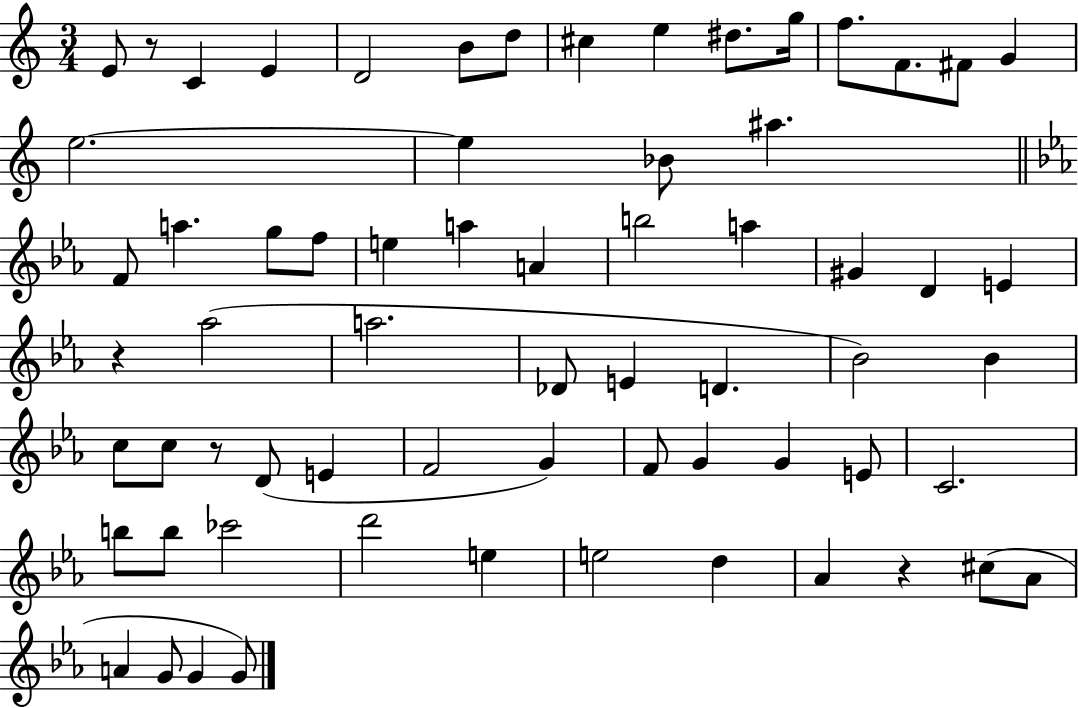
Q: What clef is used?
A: treble